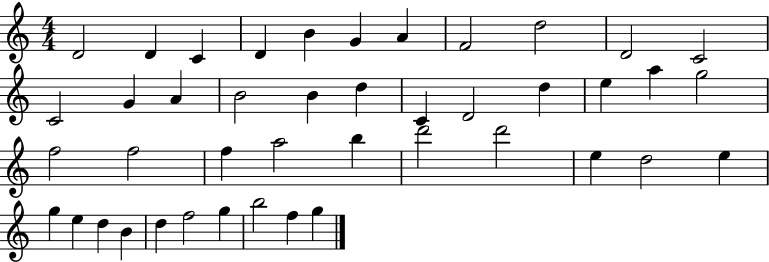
D4/h D4/q C4/q D4/q B4/q G4/q A4/q F4/h D5/h D4/h C4/h C4/h G4/q A4/q B4/h B4/q D5/q C4/q D4/h D5/q E5/q A5/q G5/h F5/h F5/h F5/q A5/h B5/q D6/h D6/h E5/q D5/h E5/q G5/q E5/q D5/q B4/q D5/q F5/h G5/q B5/h F5/q G5/q